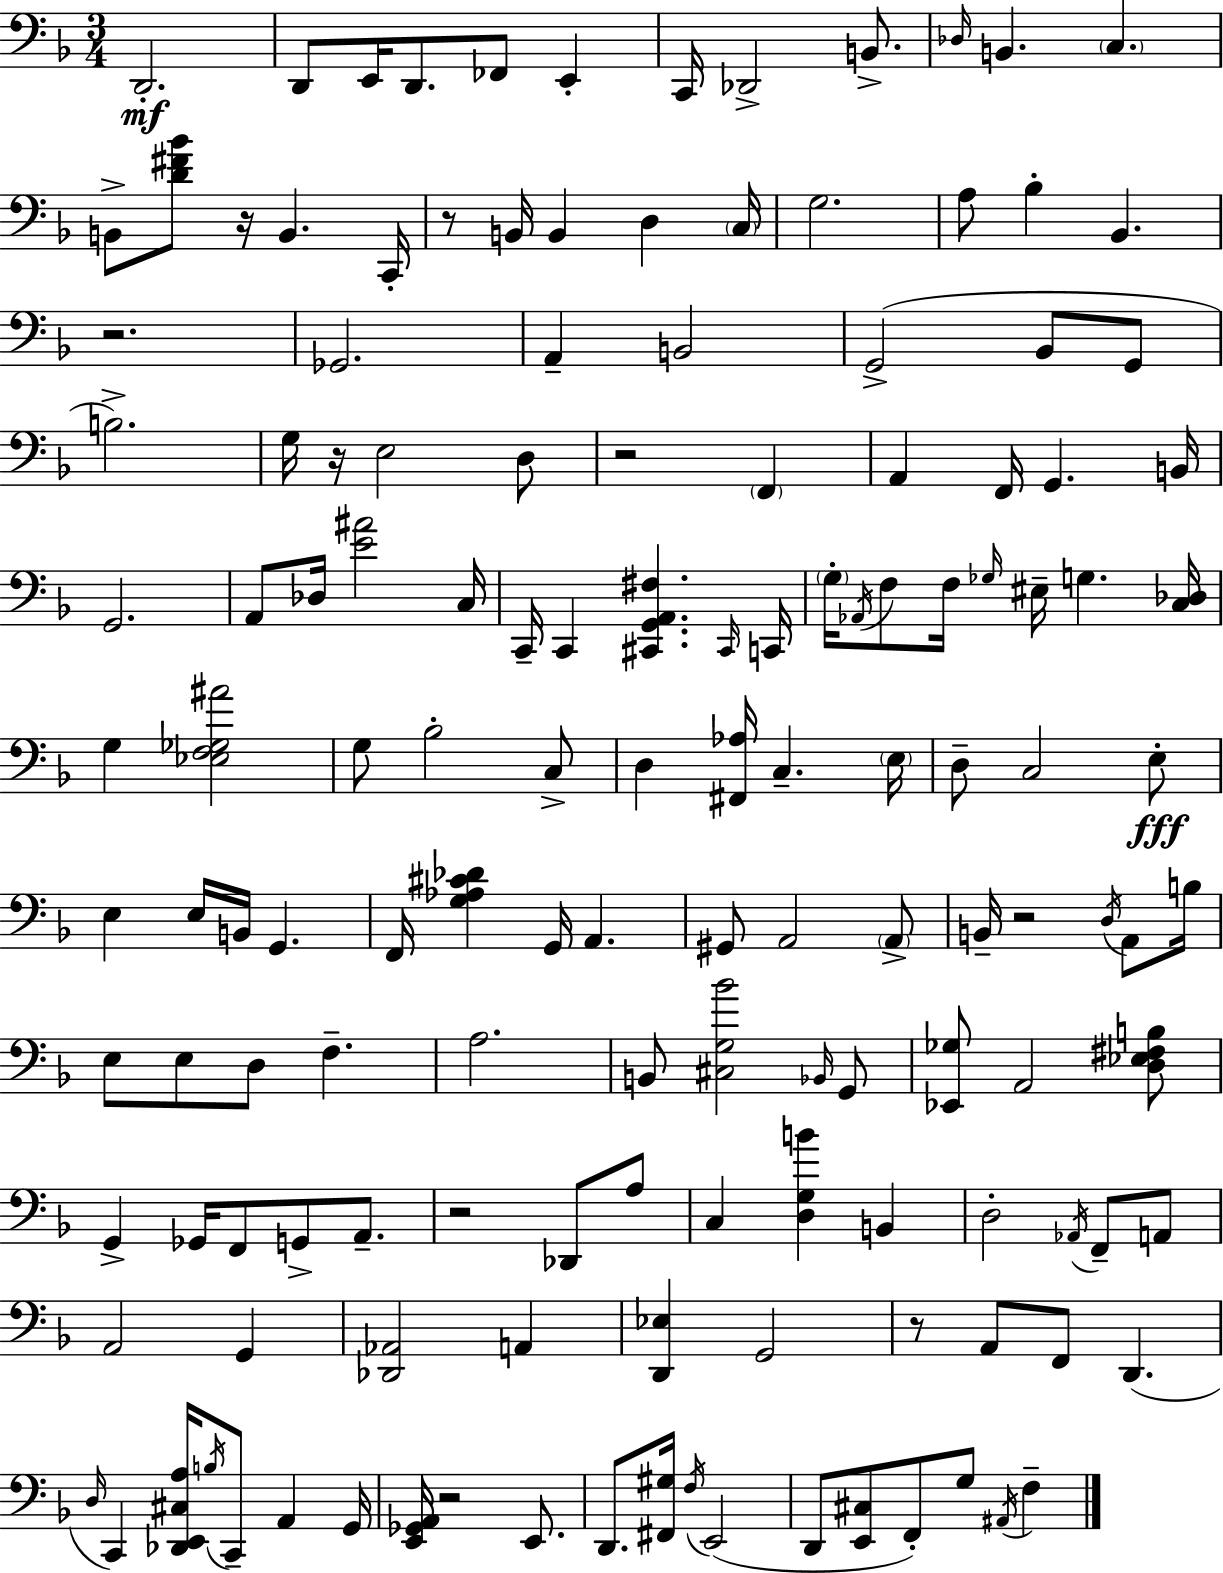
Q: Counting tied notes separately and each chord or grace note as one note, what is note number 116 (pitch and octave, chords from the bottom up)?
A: G2